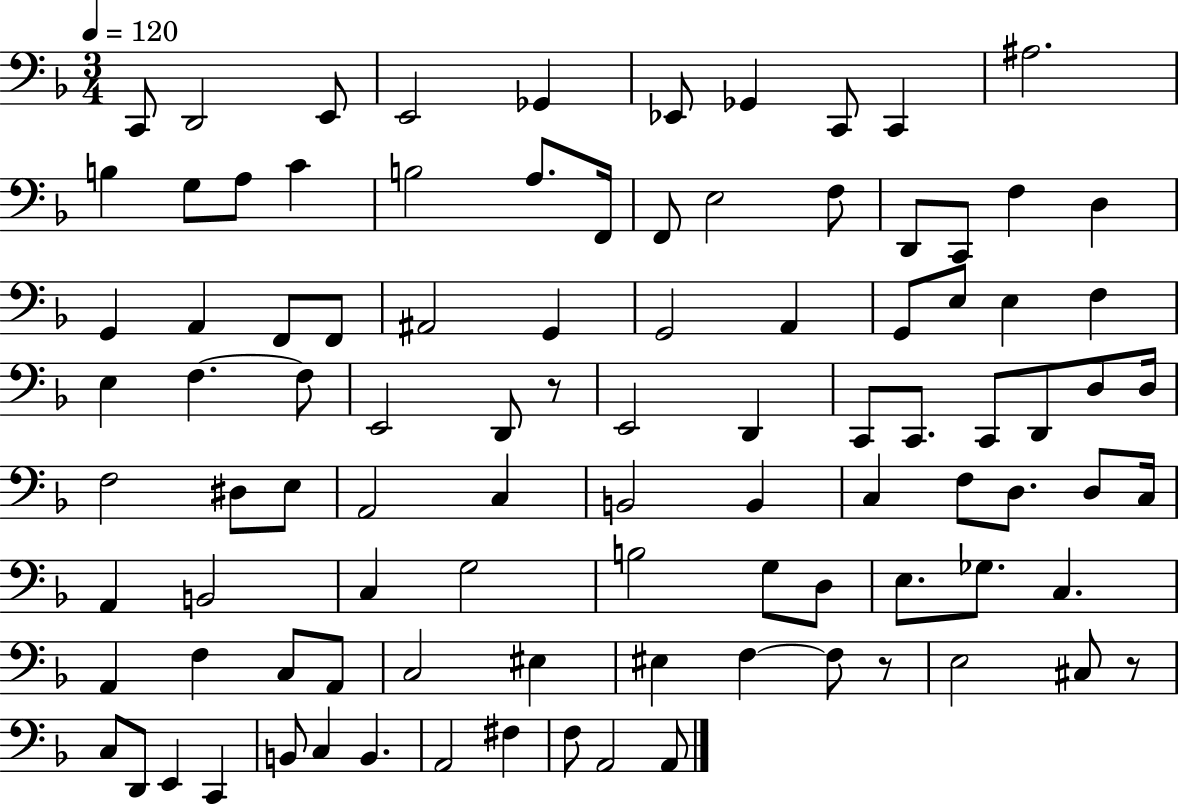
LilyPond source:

{
  \clef bass
  \numericTimeSignature
  \time 3/4
  \key f \major
  \tempo 4 = 120
  c,8 d,2 e,8 | e,2 ges,4 | ees,8 ges,4 c,8 c,4 | ais2. | \break b4 g8 a8 c'4 | b2 a8. f,16 | f,8 e2 f8 | d,8 c,8 f4 d4 | \break g,4 a,4 f,8 f,8 | ais,2 g,4 | g,2 a,4 | g,8 e8 e4 f4 | \break e4 f4.~ f8 | e,2 d,8 r8 | e,2 d,4 | c,8 c,8. c,8 d,8 d8 d16 | \break f2 dis8 e8 | a,2 c4 | b,2 b,4 | c4 f8 d8. d8 c16 | \break a,4 b,2 | c4 g2 | b2 g8 d8 | e8. ges8. c4. | \break a,4 f4 c8 a,8 | c2 eis4 | eis4 f4~ f8 r8 | e2 cis8 r8 | \break c8 d,8 e,4 c,4 | b,8 c4 b,4. | a,2 fis4 | f8 a,2 a,8 | \break \bar "|."
}